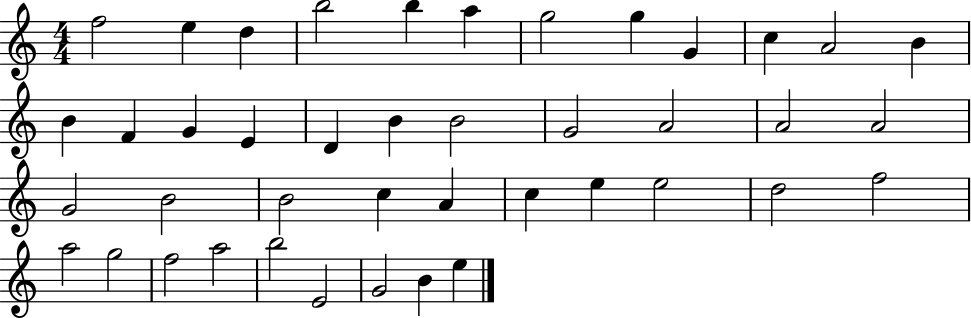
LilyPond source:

{
  \clef treble
  \numericTimeSignature
  \time 4/4
  \key c \major
  f''2 e''4 d''4 | b''2 b''4 a''4 | g''2 g''4 g'4 | c''4 a'2 b'4 | \break b'4 f'4 g'4 e'4 | d'4 b'4 b'2 | g'2 a'2 | a'2 a'2 | \break g'2 b'2 | b'2 c''4 a'4 | c''4 e''4 e''2 | d''2 f''2 | \break a''2 g''2 | f''2 a''2 | b''2 e'2 | g'2 b'4 e''4 | \break \bar "|."
}